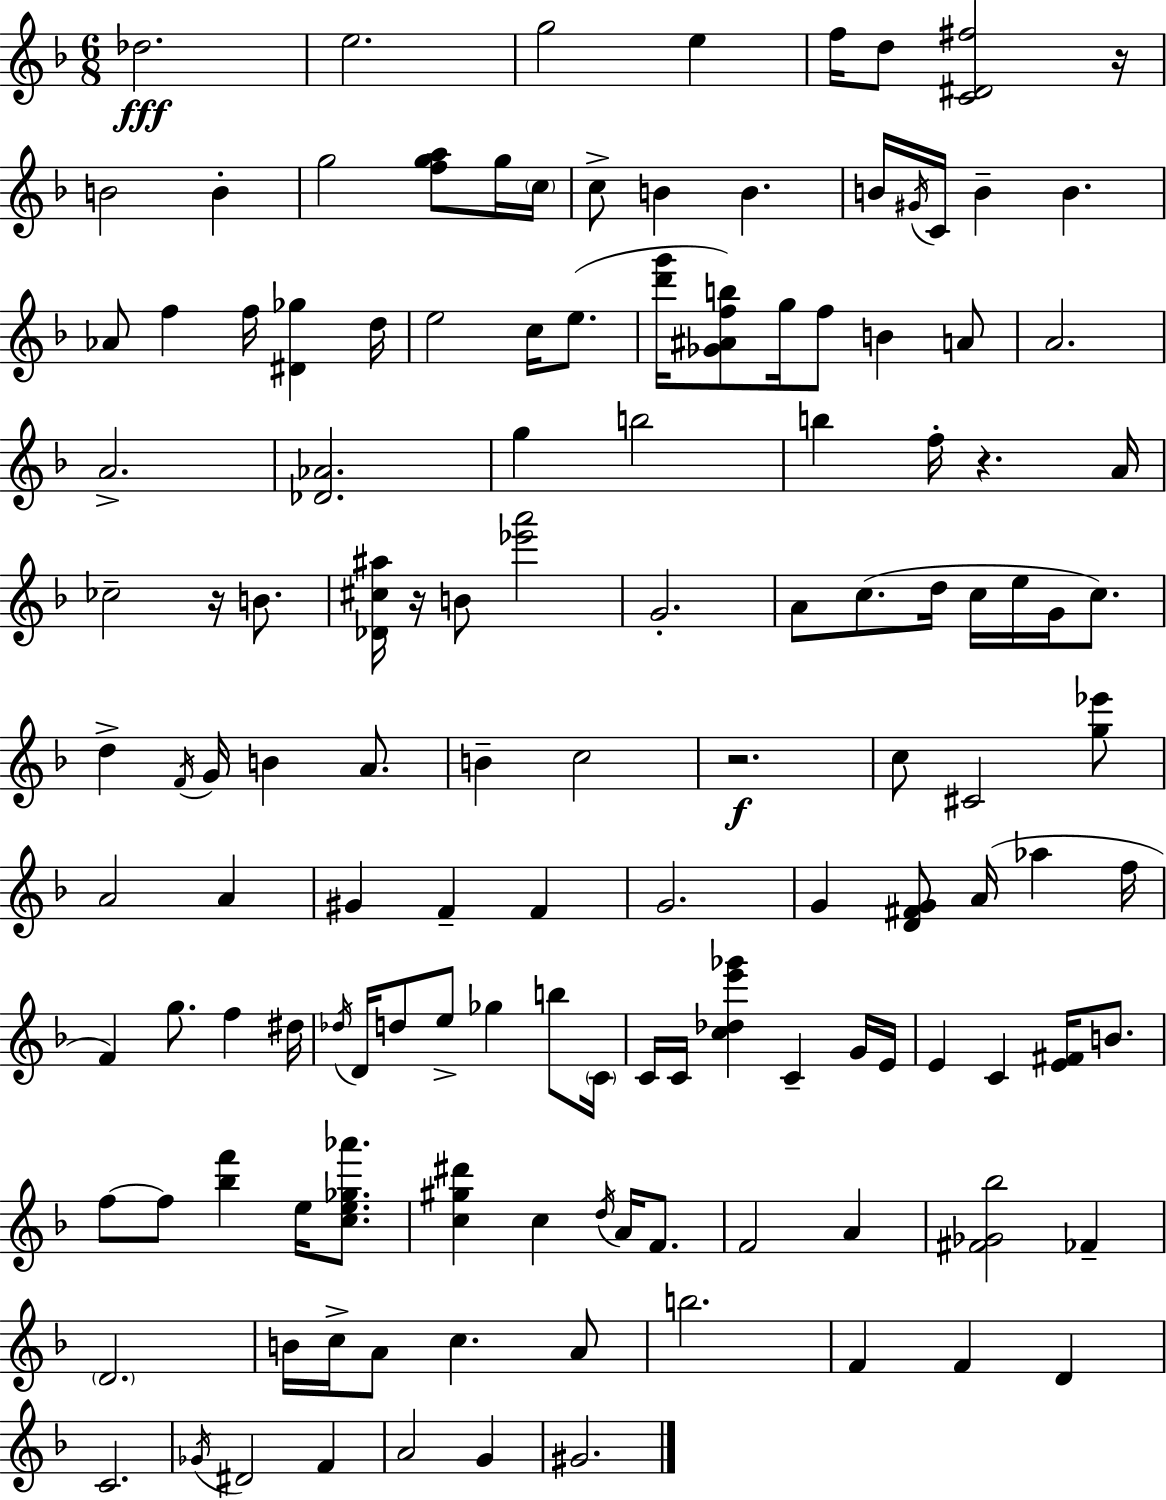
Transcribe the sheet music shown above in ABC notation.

X:1
T:
M:6/8
L:1/8
K:F
!fff!_d6 | e6 | g4 e2 | f/2 d [C^D^f]4 z/2 |
=B4 .=B2 | g4 [fga] g/2 c/2 | !accent!c =B2 =B3 | =B/2 {/^G/2} C/2 !tenuto!=B2 =B3 |
_A f2 f/2 [^D_g]2 =d/2 | e4 c/2 (e3/2 | [d'g']/2 [_G^Af=b]) =g/2 f =B2 =A | A6 |
!accent!A6 | [_D_A]6 | g2 =b4 | =b2 .f/2 z3 A/2 |
!tenuto!_c4 z/2 =B3/2 | [_D^c^a]/2 z/2 =B [_e'=a']4 | .G6 | A (c3/2 d/2 c/2 e/2 G/2 c3/2) |
!accent!d2 {/F/2} G/2 =B2 A3/2 | !tenuto!=B2 c4 | !f!z6 | c ^C4 [g_e'] |
A4 A2 | ^G2 !tenuto!F2 F2 | G6 | G2 [D^FG] (A/2 _a2 =f/2 |
F2) g3/2 f2 ^d/2 | {/_d/2} =D/2 =d !accent!e _g2 =b C/2 | C/2 C/2 [c_de'_g']2 !tenuto!C2 =G/2 E/2 | E2 C2 [E^F]/2 =B3/2 |
f- f [bf']2 e/2 [ce_g_a']3/2 | [c^g^d']2 c2 {/=d/2} A/2 F3/2 | F4 A2 | [^F_Gb]4 !tenuto!_F2 |
D6 | =B/2 !accent!c/2 A c3 A | =b6 | F2 F2 D2 |
C6 | {/_G/2} ^D4 F2 | A4 G2 | ^G6 |]